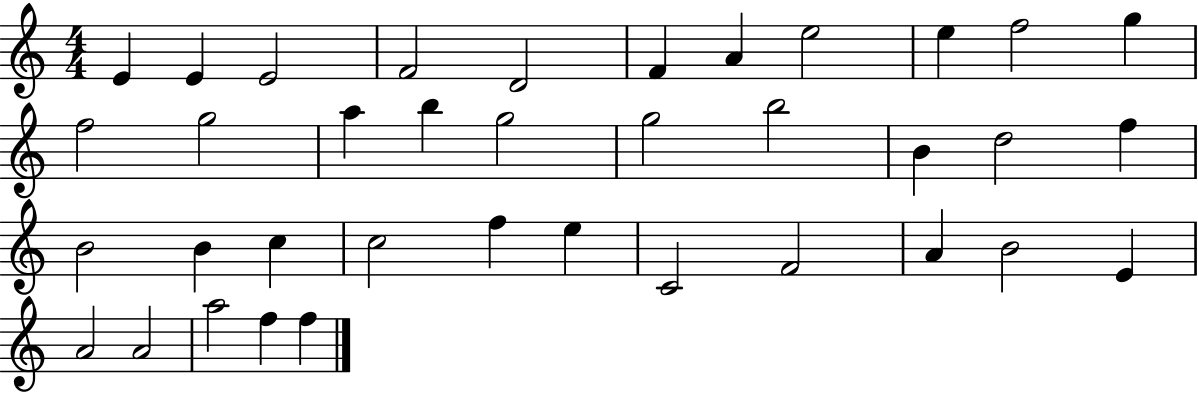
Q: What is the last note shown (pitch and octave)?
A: F5